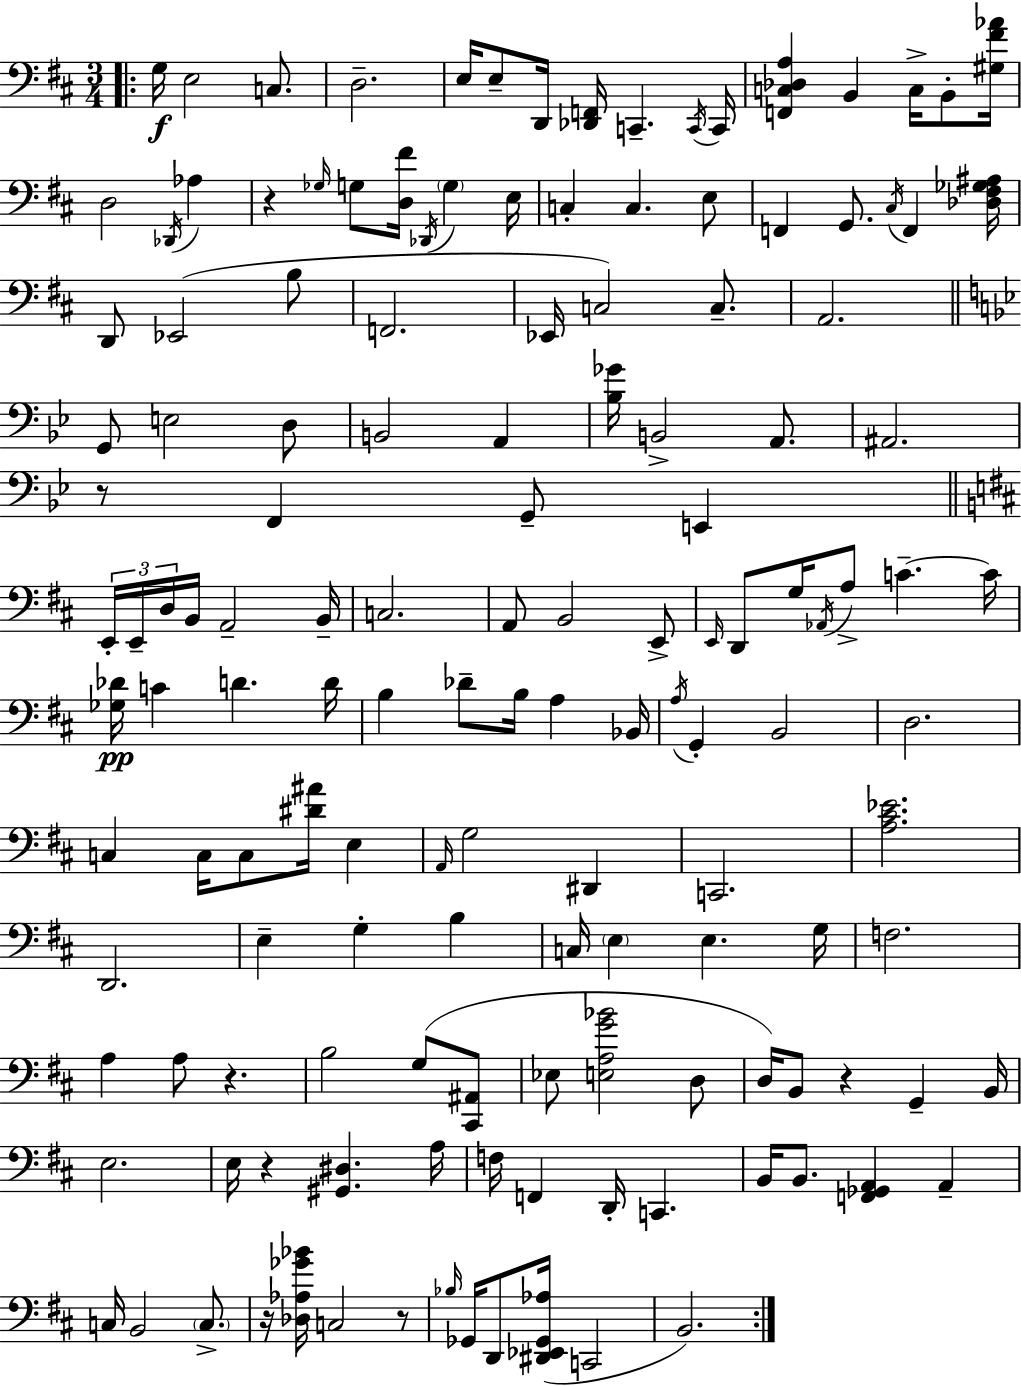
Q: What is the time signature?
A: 3/4